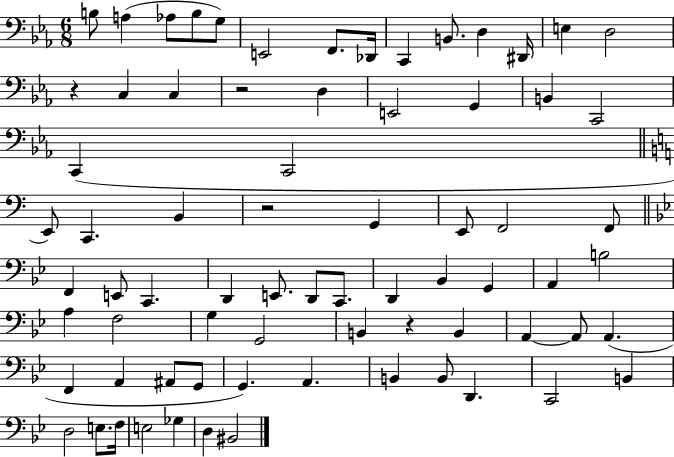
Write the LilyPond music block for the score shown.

{
  \clef bass
  \numericTimeSignature
  \time 6/8
  \key ees \major
  b8 a4( aes8 b8 g8) | e,2 f,8. des,16 | c,4 b,8. d4 dis,16 | e4 d2 | \break r4 c4 c4 | r2 d4 | e,2 g,4 | b,4 c,2 | \break c,4( c,2 | \bar "||" \break \key c \major e,8) c,4. b,4 | r2 g,4 | e,8 f,2 f,8 | \bar "||" \break \key g \minor f,4 e,8 c,4. | d,4 e,8. d,8 c,8. | d,4 bes,4 g,4 | a,4 b2 | \break a4 f2 | g4 g,2 | b,4 r4 b,4 | a,4~ a,8 a,4.( | \break f,4 a,4 ais,8 g,8 | g,4.) a,4. | b,4 b,8 d,4. | c,2 b,4 | \break d2 e8. f16 | e2 ges4 | d4 bis,2 | \bar "|."
}